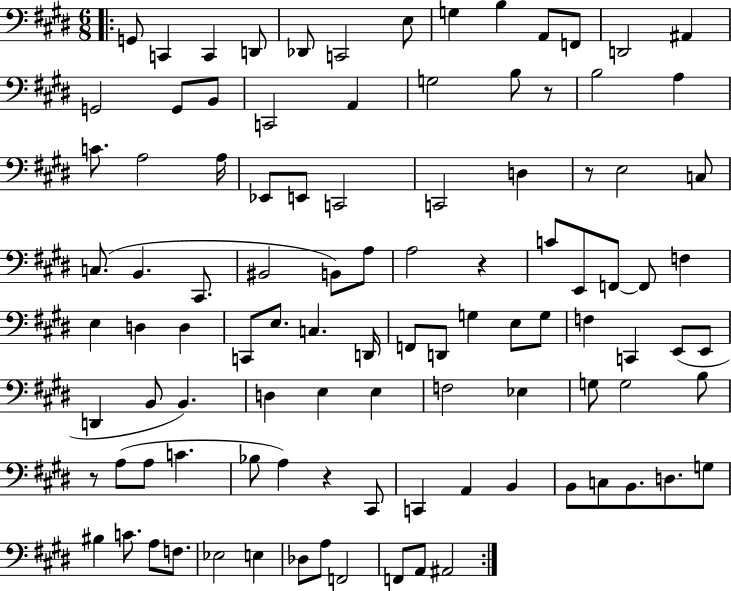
X:1
T:
M:6/8
L:1/8
K:E clef=bass
|: =G,, =C,,2 =C,,2 =D,, | _D,, =C,,4 E, | =G,2 B,2 A,, =F,, | =D,,4 ^A,,2 |
=G,,4 =G,, B,, | =C,,4 A,,2 | =G,4 B, z | B,4 A,2 |
=C3/2 A,4 A,/2 | _E,, =E,, =C,,4 | =C,,4 =D,2 | z E,4 =C, |
(=C,3/2 B,,3 ^C,,3/2 | ^B,,4 =B,,) A, | A,4 z2 | =C E,, =F,,- =F,, =F,2 |
E,2 =D,2 =D,2 | =C,, E,3/2 =C,3 =D,,/2 | =F,, =D,, =G,2 E, =G, | =F,2 =C,,2 (E,, E,, |
=D,,2 B,, B,,3) | =D,2 E,2 E,2 | =F,4 _E,2 | =G, =G,4 B, |
z (A, A, =C3 | _B, A,2) z2 C,, | =C,,2 A,,2 B,,2 | B,, =C, B,,3/2 =D,3/2 =G, |
^B,2 =C3/2 A, =F,3/2 | _E,4 =E,2 | _D, A, =F,,4 | =F,, A,, ^A,,4 :|